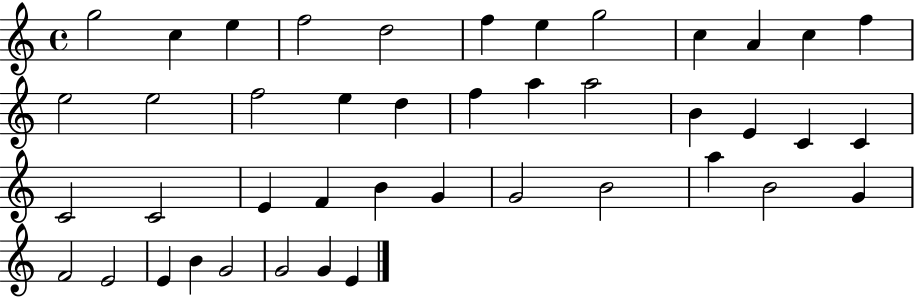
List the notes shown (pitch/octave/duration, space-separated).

G5/h C5/q E5/q F5/h D5/h F5/q E5/q G5/h C5/q A4/q C5/q F5/q E5/h E5/h F5/h E5/q D5/q F5/q A5/q A5/h B4/q E4/q C4/q C4/q C4/h C4/h E4/q F4/q B4/q G4/q G4/h B4/h A5/q B4/h G4/q F4/h E4/h E4/q B4/q G4/h G4/h G4/q E4/q